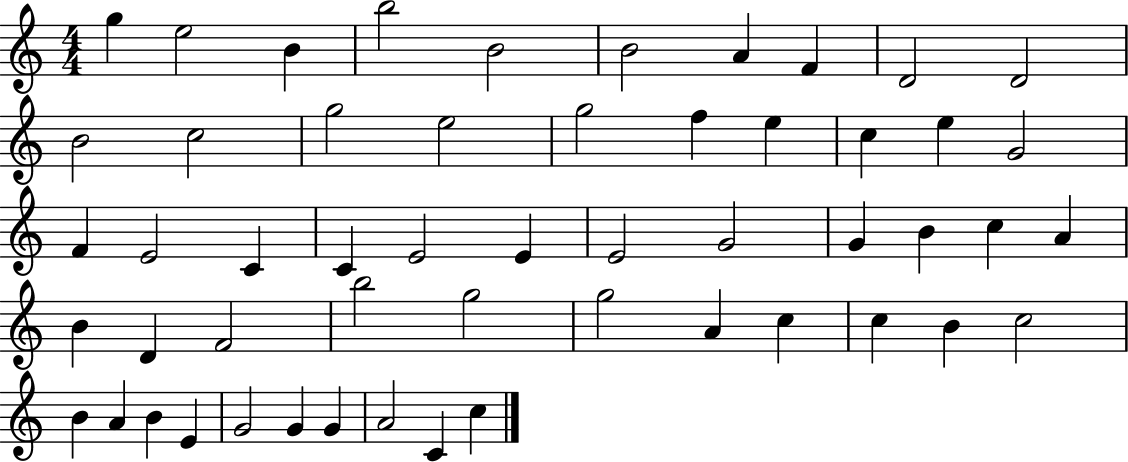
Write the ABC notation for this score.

X:1
T:
M:4/4
L:1/8
K:C
g2 e4 B2 | b4 B4 | B4 A2 F2 | D4 D4 |
B4 c4 | g4 e4 | g4 f2 e2 | c2 e2 G4 |
F2 E4 C2 | C2 E4 E2 | E4 G4 | G2 B2 c2 A2 |
B2 D2 F4 | b4 g4 | g4 A2 c2 | c2 B2 c4 |
B2 A2 B2 E2 | G4 G2 G2 | A4 C2 c2 |]